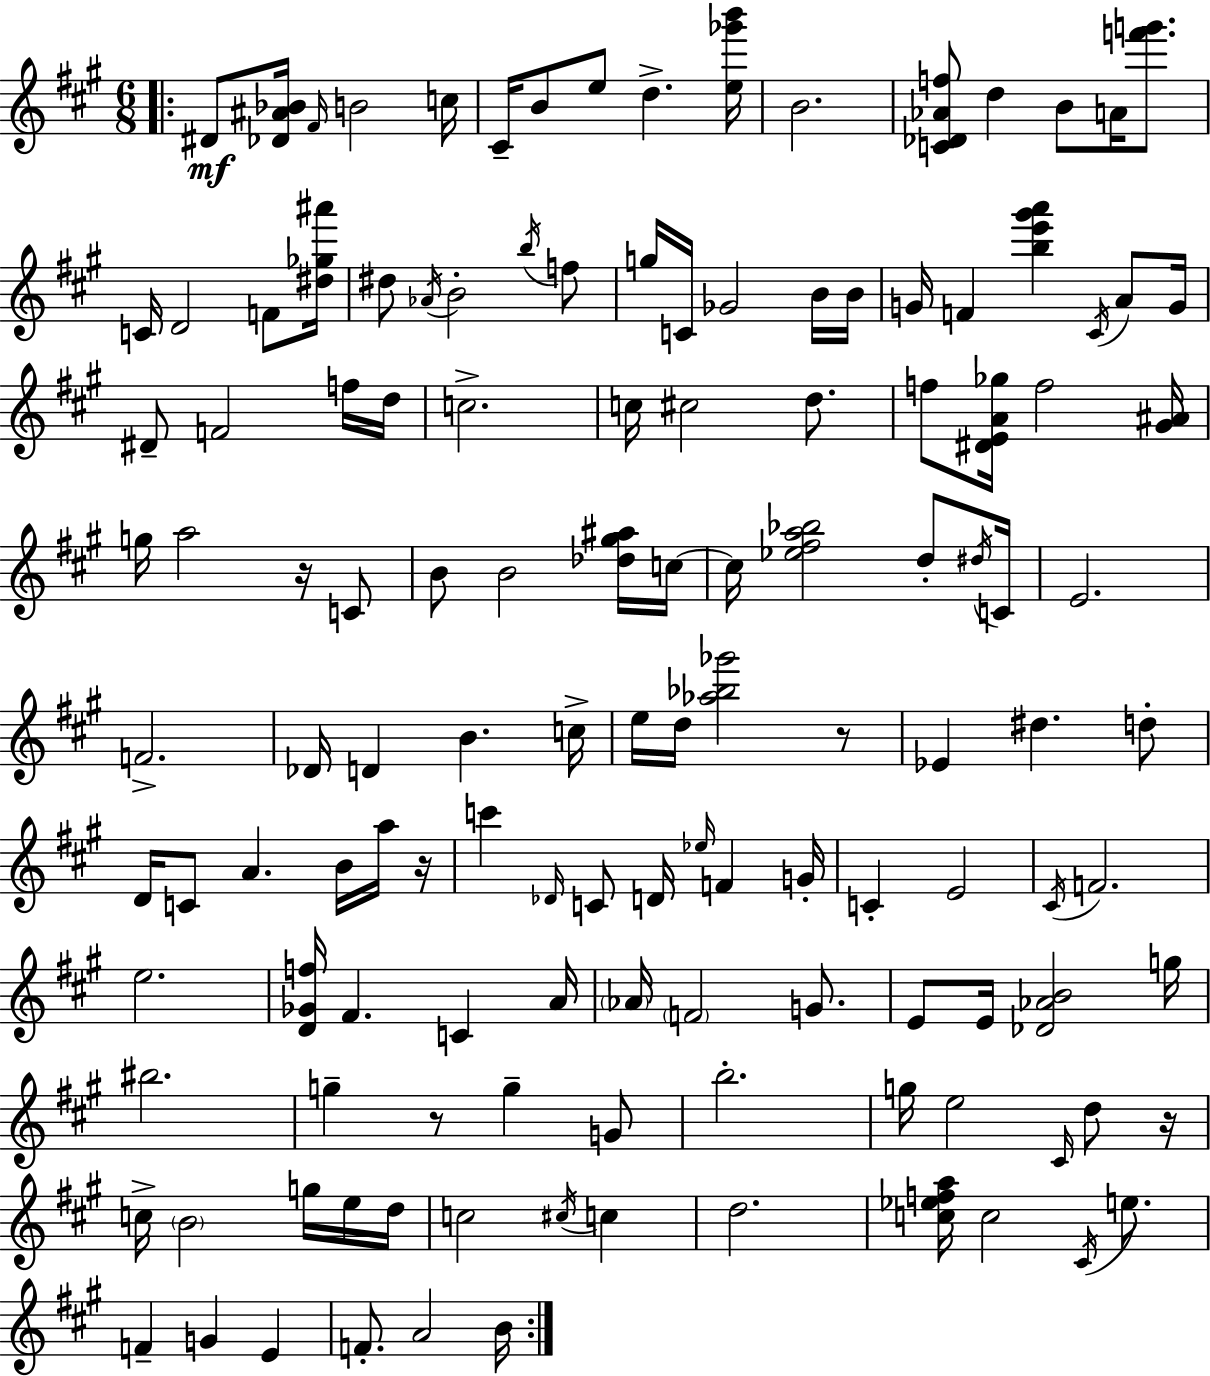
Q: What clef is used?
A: treble